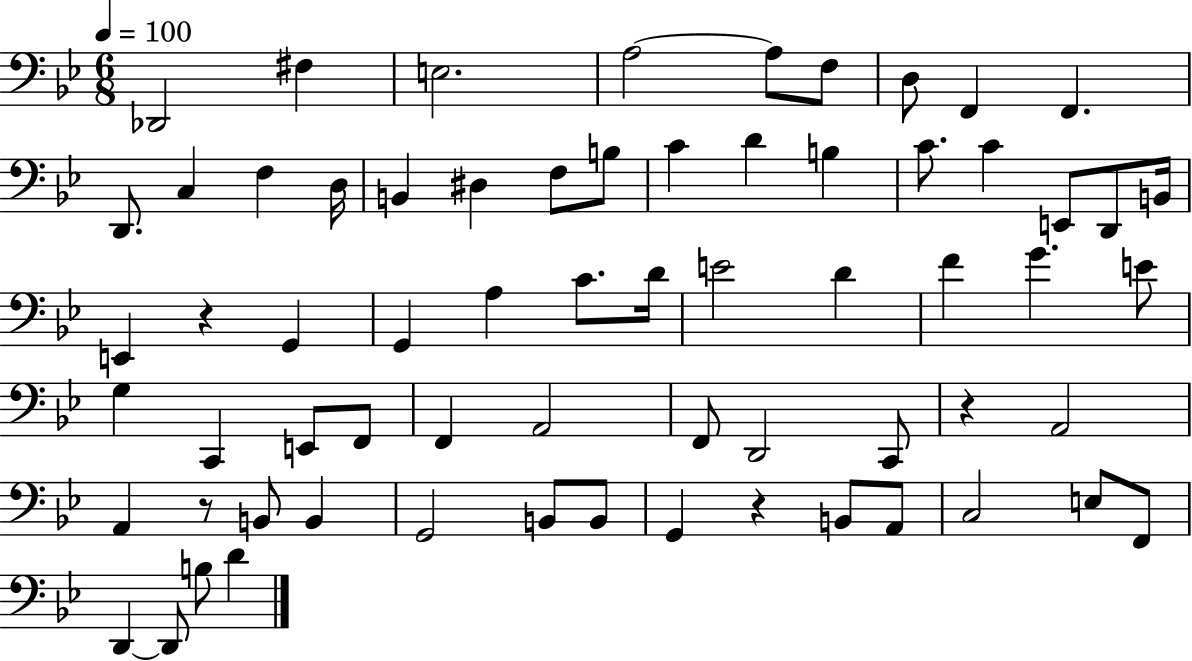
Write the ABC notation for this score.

X:1
T:
M:6/8
L:1/8
Q:1/4=100
K:Bb clef=bass
_D,,4 ^F,2 | =E,6 | A,4- A, F, | D, F,,2 F,,3 |
D,,3/2 C,2 F,2 D,/2 | =B,,2 ^D,2 F, =B, | C2 D2 =B,2 | C3/2 C2 =E,, D,, =B,,/2 |
=E,,2 z2 G,,2 | G,,2 A,2 C3/2 D/2 | =E4 D2 | F2 G3 =E |
G,2 C,,2 =E,, F,, | F,,2 A,,4 | F,, D,,4 C,, | z2 A,,4 |
A,,2 z =B,, =B,,2 | G,,4 =B,, =B,, | G,,2 z2 =B,, A,, | C,4 =E, F,, |
D,,2- D,, =B, D2 |]